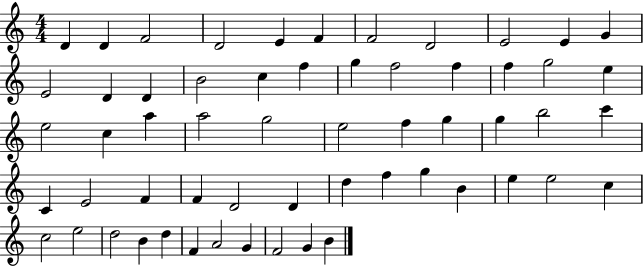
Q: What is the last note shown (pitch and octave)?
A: B4